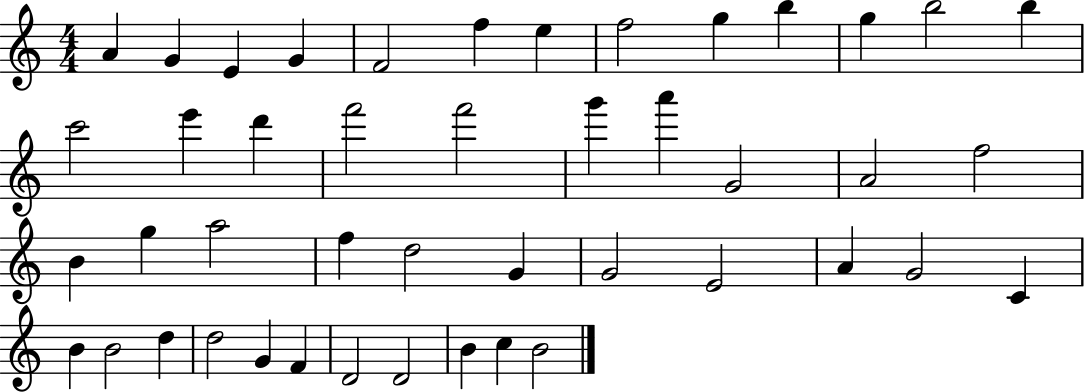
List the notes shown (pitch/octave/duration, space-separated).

A4/q G4/q E4/q G4/q F4/h F5/q E5/q F5/h G5/q B5/q G5/q B5/h B5/q C6/h E6/q D6/q F6/h F6/h G6/q A6/q G4/h A4/h F5/h B4/q G5/q A5/h F5/q D5/h G4/q G4/h E4/h A4/q G4/h C4/q B4/q B4/h D5/q D5/h G4/q F4/q D4/h D4/h B4/q C5/q B4/h